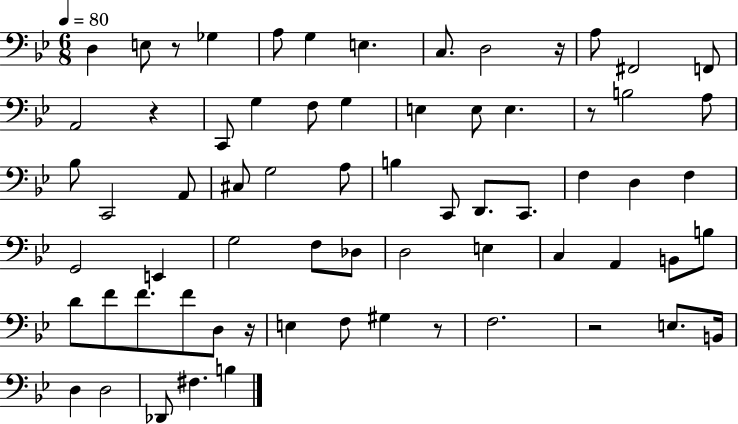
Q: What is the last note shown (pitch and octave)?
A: B3